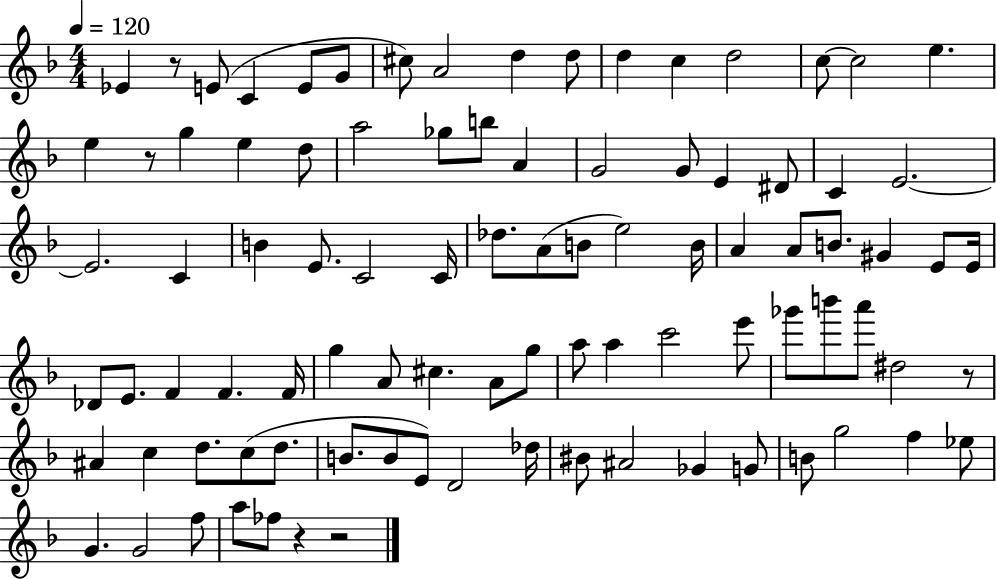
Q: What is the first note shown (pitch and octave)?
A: Eb4